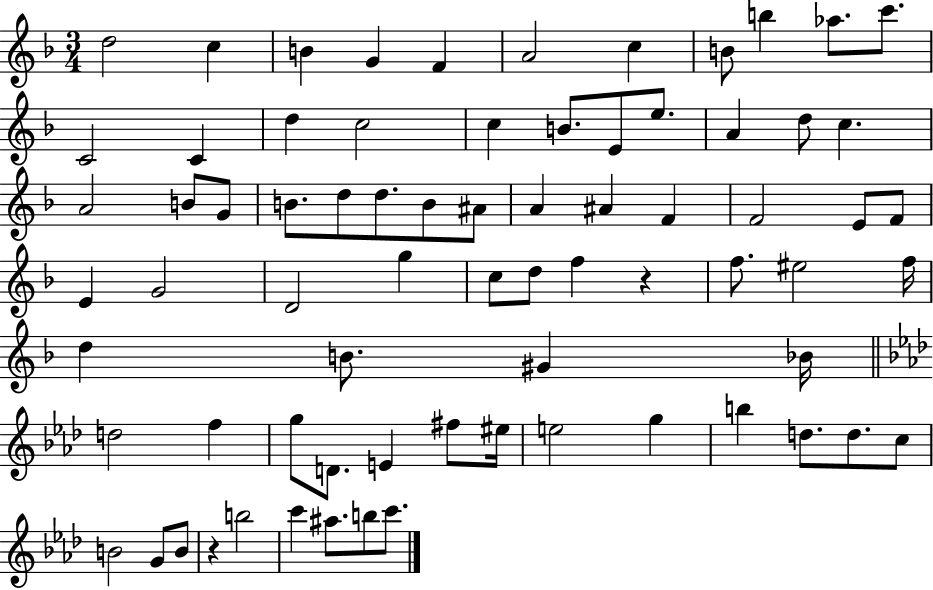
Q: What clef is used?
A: treble